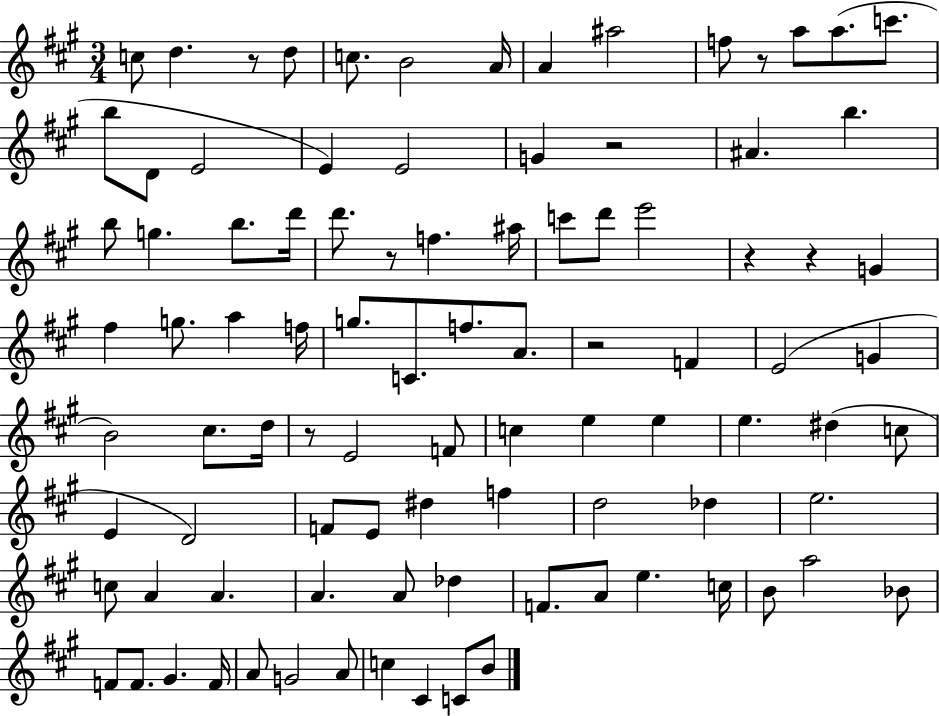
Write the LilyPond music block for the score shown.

{
  \clef treble
  \numericTimeSignature
  \time 3/4
  \key a \major
  c''8 d''4. r8 d''8 | c''8. b'2 a'16 | a'4 ais''2 | f''8 r8 a''8 a''8.( c'''8. | \break b''8 d'8 e'2 | e'4) e'2 | g'4 r2 | ais'4. b''4. | \break b''8 g''4. b''8. d'''16 | d'''8. r8 f''4. ais''16 | c'''8 d'''8 e'''2 | r4 r4 g'4 | \break fis''4 g''8. a''4 f''16 | g''8. c'8. f''8. a'8. | r2 f'4 | e'2( g'4 | \break b'2) cis''8. d''16 | r8 e'2 f'8 | c''4 e''4 e''4 | e''4. dis''4( c''8 | \break e'4 d'2) | f'8 e'8 dis''4 f''4 | d''2 des''4 | e''2. | \break c''8 a'4 a'4. | a'4. a'8 des''4 | f'8. a'8 e''4. c''16 | b'8 a''2 bes'8 | \break f'8 f'8. gis'4. f'16 | a'8 g'2 a'8 | c''4 cis'4 c'8 b'8 | \bar "|."
}